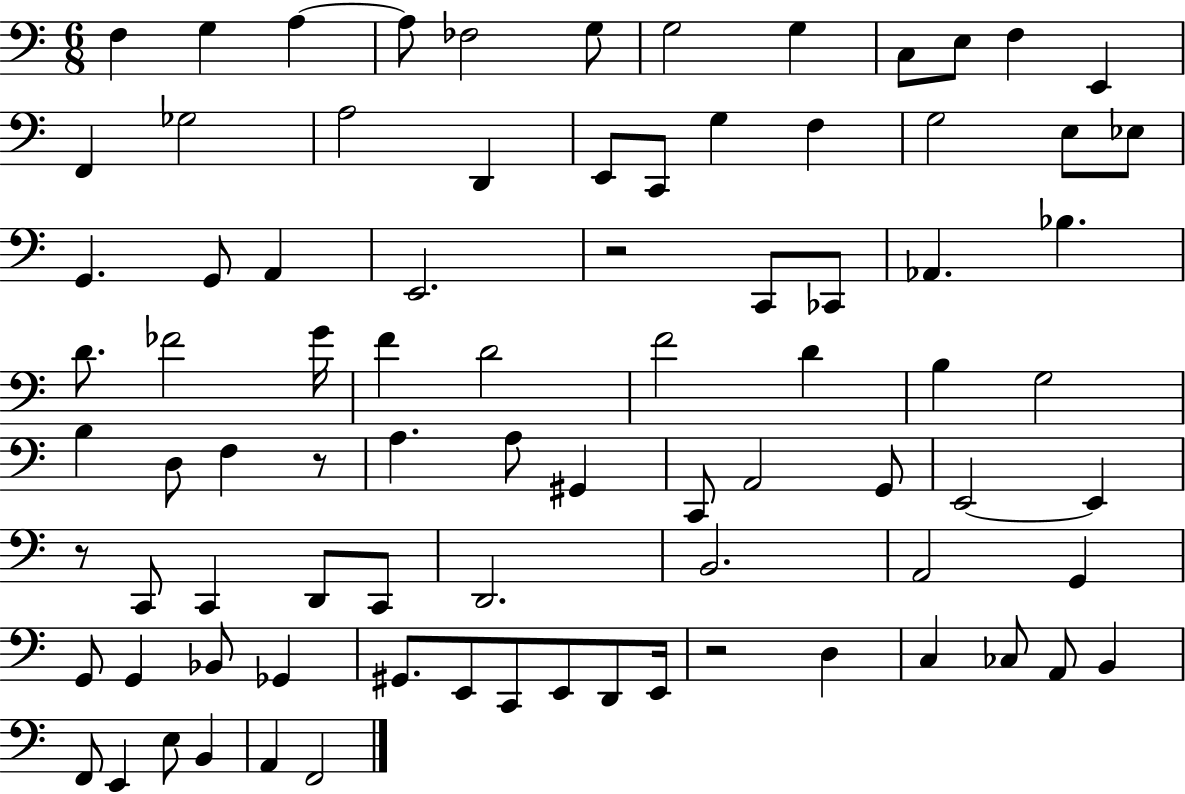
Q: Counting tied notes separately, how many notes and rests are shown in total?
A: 84